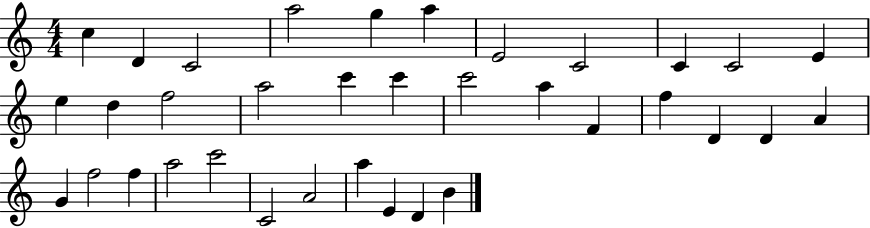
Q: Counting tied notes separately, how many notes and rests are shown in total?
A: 35